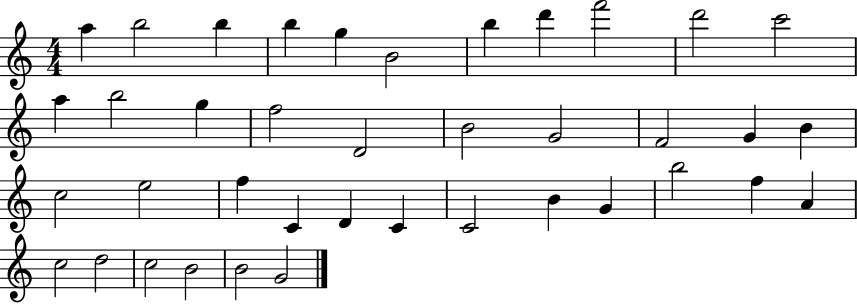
A5/q B5/h B5/q B5/q G5/q B4/h B5/q D6/q F6/h D6/h C6/h A5/q B5/h G5/q F5/h D4/h B4/h G4/h F4/h G4/q B4/q C5/h E5/h F5/q C4/q D4/q C4/q C4/h B4/q G4/q B5/h F5/q A4/q C5/h D5/h C5/h B4/h B4/h G4/h